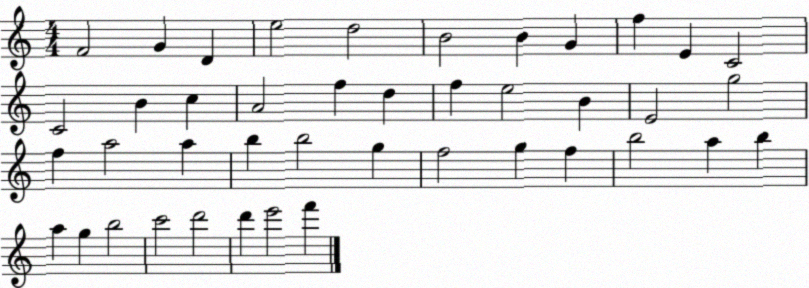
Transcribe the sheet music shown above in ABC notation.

X:1
T:
M:4/4
L:1/8
K:C
F4 G2 D2 | e4 d4 | B4 B2 G2 | f2 E2 C4 |
C4 B2 c2 | A4 f2 d2 | f2 e4 B2 | E4 g4 |
f2 a4 a2 | b2 b4 g2 | f4 g2 f2 | b4 a2 b2 |
a2 g2 b4 | c'4 d'4 | d'2 e'4 f'2 |]